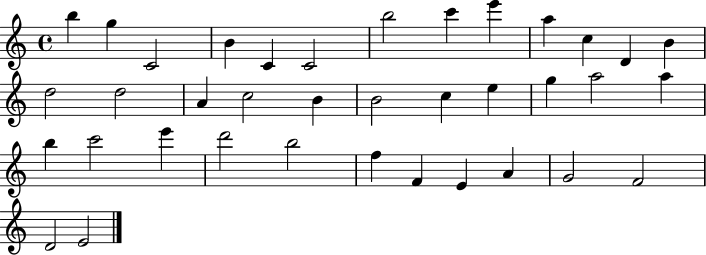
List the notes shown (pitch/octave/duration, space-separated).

B5/q G5/q C4/h B4/q C4/q C4/h B5/h C6/q E6/q A5/q C5/q D4/q B4/q D5/h D5/h A4/q C5/h B4/q B4/h C5/q E5/q G5/q A5/h A5/q B5/q C6/h E6/q D6/h B5/h F5/q F4/q E4/q A4/q G4/h F4/h D4/h E4/h